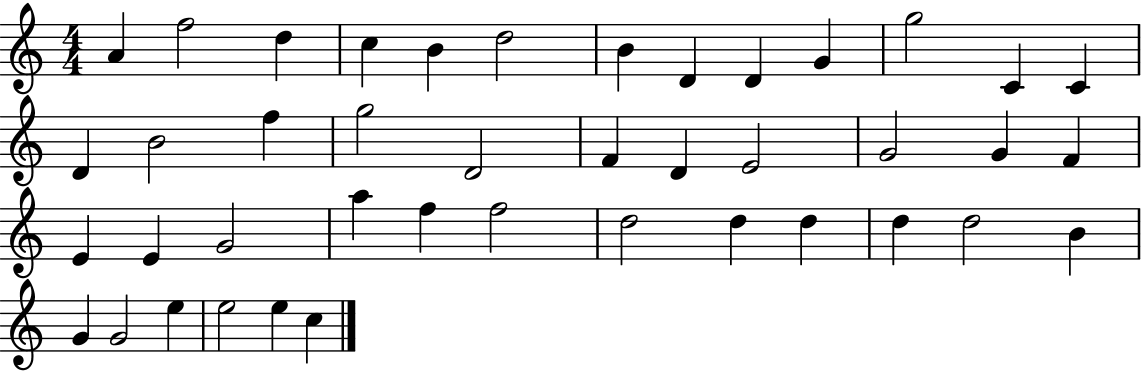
{
  \clef treble
  \numericTimeSignature
  \time 4/4
  \key c \major
  a'4 f''2 d''4 | c''4 b'4 d''2 | b'4 d'4 d'4 g'4 | g''2 c'4 c'4 | \break d'4 b'2 f''4 | g''2 d'2 | f'4 d'4 e'2 | g'2 g'4 f'4 | \break e'4 e'4 g'2 | a''4 f''4 f''2 | d''2 d''4 d''4 | d''4 d''2 b'4 | \break g'4 g'2 e''4 | e''2 e''4 c''4 | \bar "|."
}